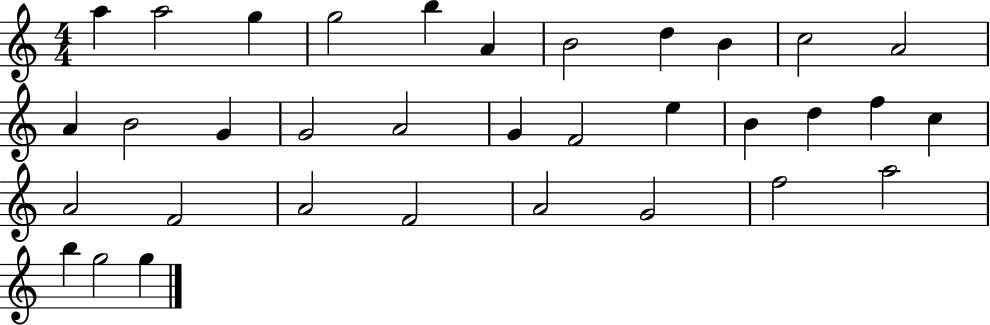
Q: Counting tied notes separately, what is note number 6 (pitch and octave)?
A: A4